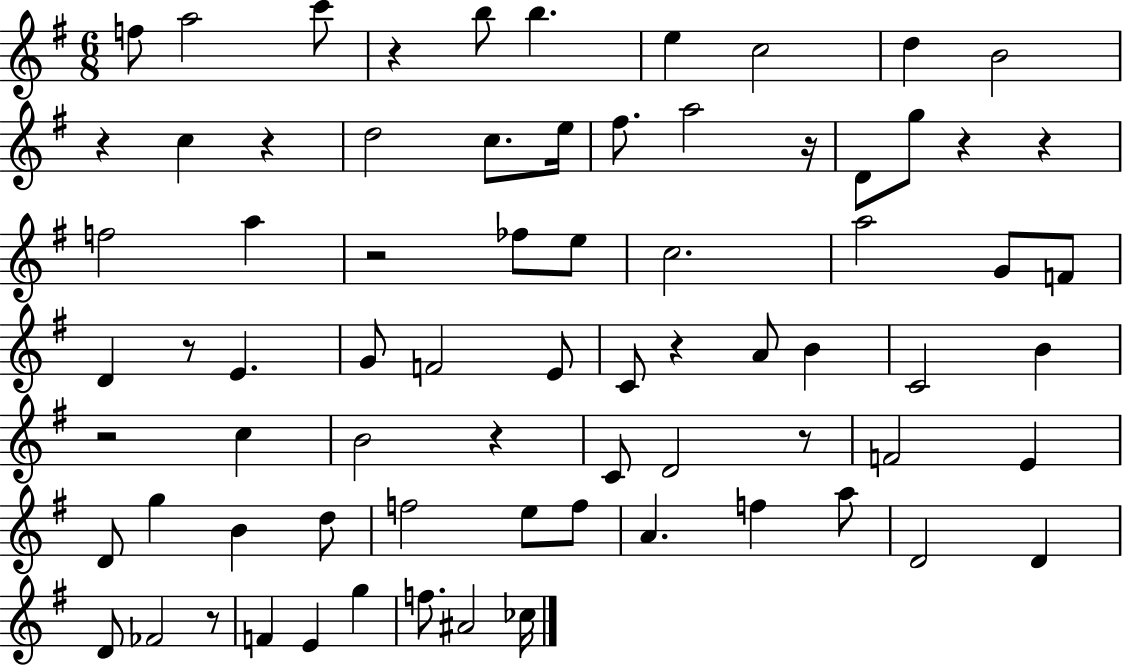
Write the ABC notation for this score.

X:1
T:
M:6/8
L:1/8
K:G
=f a4 c' | z2 b b3 | e2 c4 | d2 B4 |
z2 c2 z2 | d4 c3/2 e/2 | f3/2 a4 z/2 | D g z2 z2 |
=f4 a2 | z4 _f e | c6 | a4 G =F |
D2 z E3 | G =F4 E | C z2 A B2 | C4 B2 |
z4 c2 | B4 z2 | C D4 z | =F4 E2 |
D g2 B2 d | =f4 e =f | A3 =f2 a | D4 D2 |
D _F4 z | =F2 E2 g2 | =f3/2 ^A4 _c/2 |]